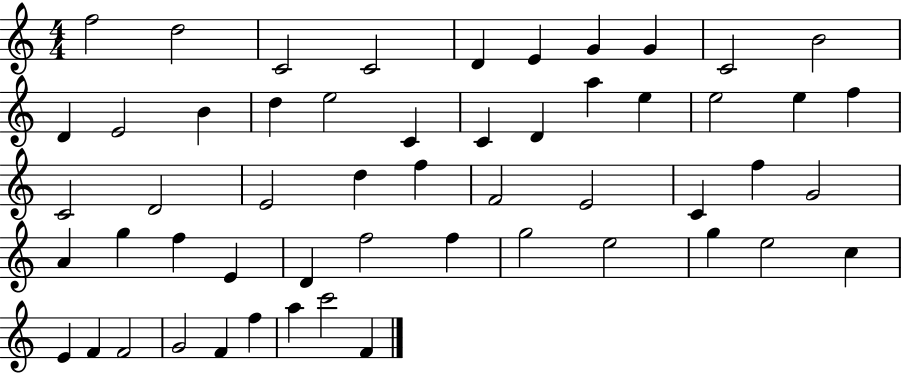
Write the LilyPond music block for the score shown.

{
  \clef treble
  \numericTimeSignature
  \time 4/4
  \key c \major
  f''2 d''2 | c'2 c'2 | d'4 e'4 g'4 g'4 | c'2 b'2 | \break d'4 e'2 b'4 | d''4 e''2 c'4 | c'4 d'4 a''4 e''4 | e''2 e''4 f''4 | \break c'2 d'2 | e'2 d''4 f''4 | f'2 e'2 | c'4 f''4 g'2 | \break a'4 g''4 f''4 e'4 | d'4 f''2 f''4 | g''2 e''2 | g''4 e''2 c''4 | \break e'4 f'4 f'2 | g'2 f'4 f''4 | a''4 c'''2 f'4 | \bar "|."
}